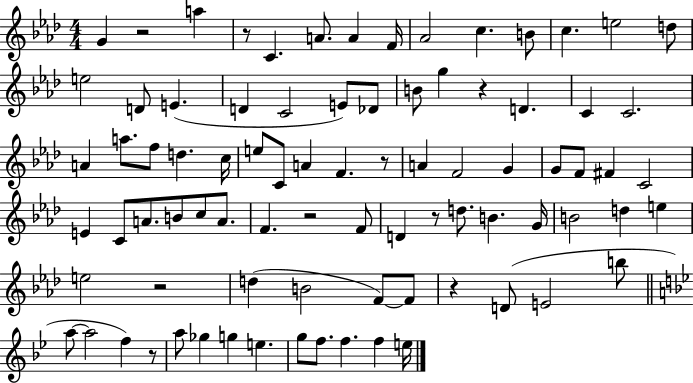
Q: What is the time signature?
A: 4/4